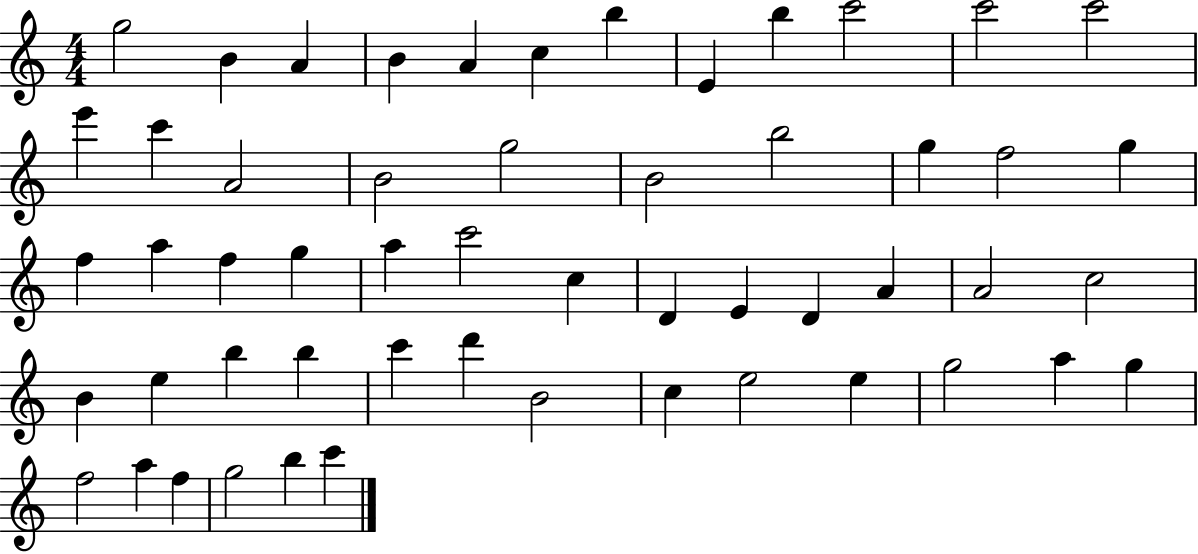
{
  \clef treble
  \numericTimeSignature
  \time 4/4
  \key c \major
  g''2 b'4 a'4 | b'4 a'4 c''4 b''4 | e'4 b''4 c'''2 | c'''2 c'''2 | \break e'''4 c'''4 a'2 | b'2 g''2 | b'2 b''2 | g''4 f''2 g''4 | \break f''4 a''4 f''4 g''4 | a''4 c'''2 c''4 | d'4 e'4 d'4 a'4 | a'2 c''2 | \break b'4 e''4 b''4 b''4 | c'''4 d'''4 b'2 | c''4 e''2 e''4 | g''2 a''4 g''4 | \break f''2 a''4 f''4 | g''2 b''4 c'''4 | \bar "|."
}